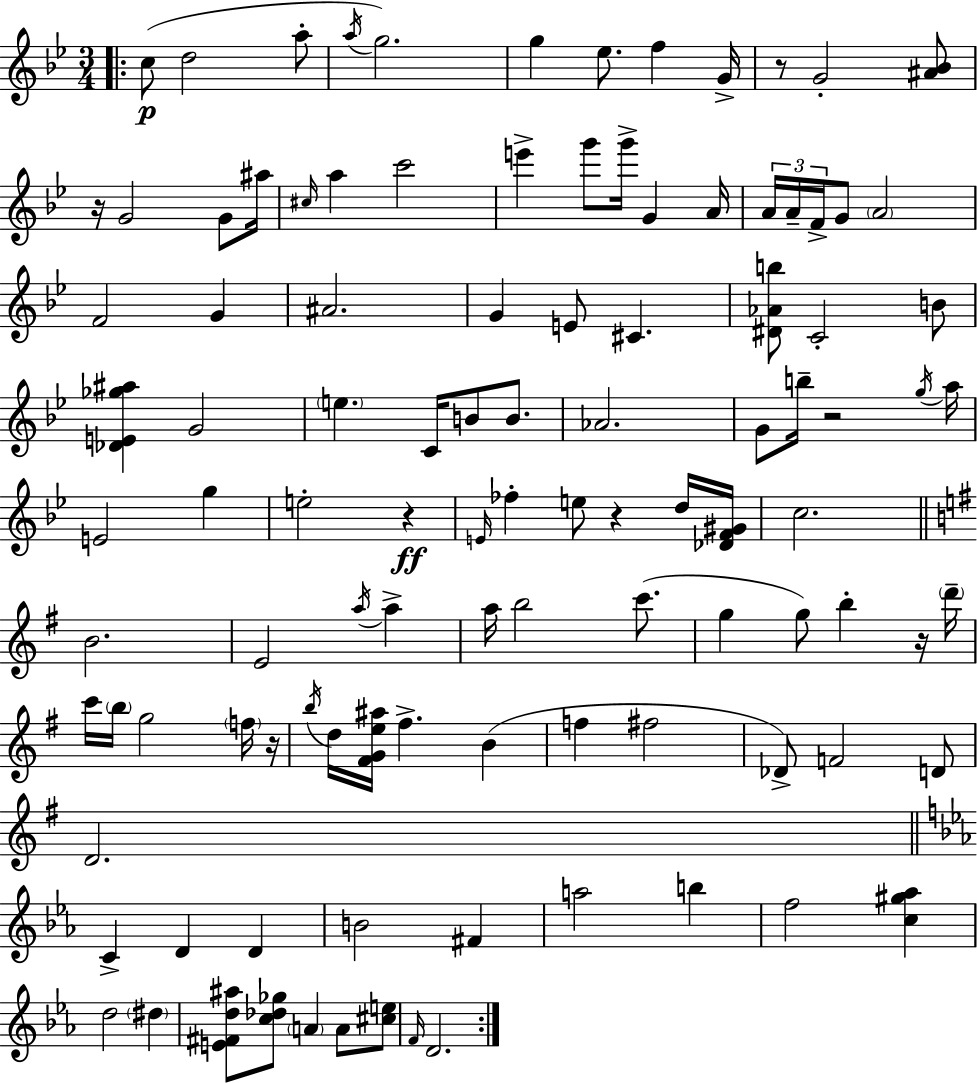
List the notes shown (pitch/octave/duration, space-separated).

C5/e D5/h A5/e {A5/s} G5/h. G5/q Eb5/e. F5/q G4/s R/e G4/h [A#4,Bb4]/e R/s G4/h G4/e A#5/s {C#5/s} A5/q C6/h E6/q G6/e G6/s G4/q A4/s 3(A4/s A4/s F4/s) G4/e A4/h F4/h G4/q A#4/h. G4/q E4/e C#4/q. [D#4,Ab4,B5]/e C4/h B4/e [Db4,E4,Gb5,A#5]/q G4/h E5/q. C4/s B4/e B4/e. Ab4/h. G4/e B5/s R/h {G5/s} A5/s E4/h G5/q E5/h R/q {E4/s} Fb5/q E5/e R/q D5/s [Db4,F4,G#4]/s C5/h. B4/h. E4/h {A5/s} A5/q A5/s B5/h C6/e. G5/q G5/e B5/q R/s D6/s C6/s B5/s G5/h F5/s R/s {B5/s} D5/s [F#4,G4,E5,A#5]/s F#5/q. B4/q F5/q F#5/h Db4/e F4/h D4/e D4/h. C4/q D4/q D4/q B4/h F#4/q A5/h B5/q F5/h [C5,G#5,Ab5]/q D5/h D#5/q [E4,F#4,D5,A#5]/e [C5,Db5,Gb5]/e A4/q A4/e [C#5,E5]/e {F4/s} D4/h.